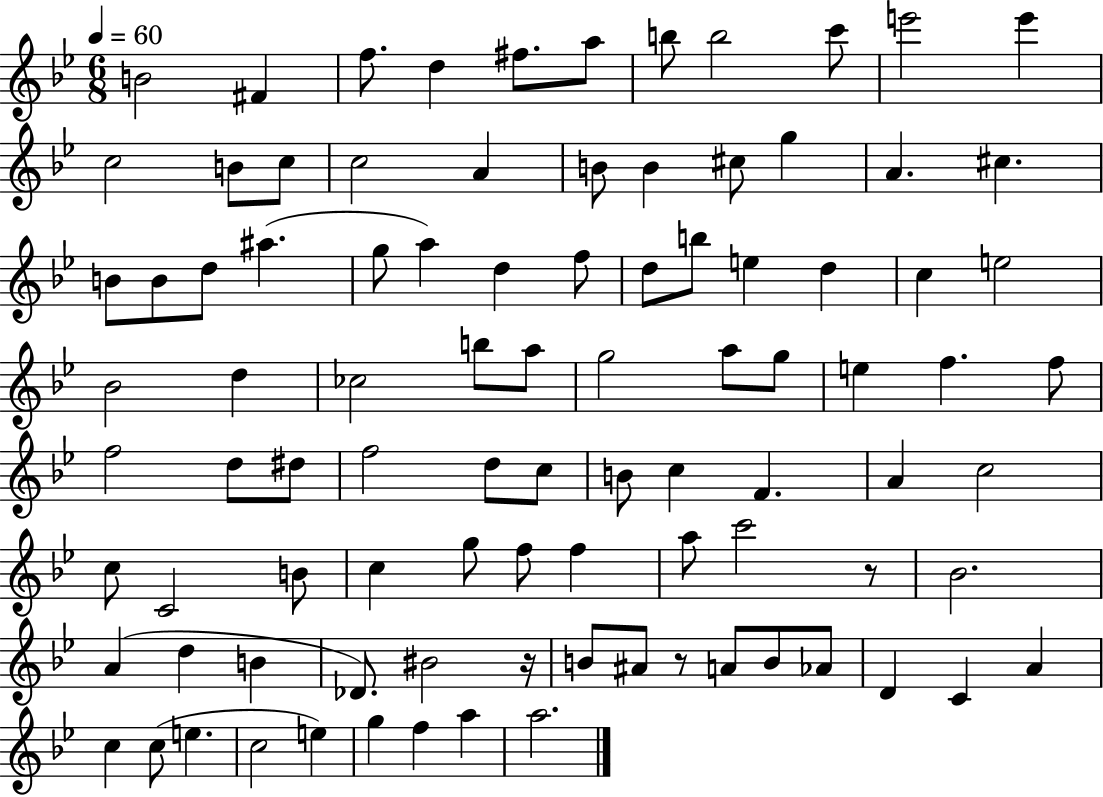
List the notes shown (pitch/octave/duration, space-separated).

B4/h F#4/q F5/e. D5/q F#5/e. A5/e B5/e B5/h C6/e E6/h E6/q C5/h B4/e C5/e C5/h A4/q B4/e B4/q C#5/e G5/q A4/q. C#5/q. B4/e B4/e D5/e A#5/q. G5/e A5/q D5/q F5/e D5/e B5/e E5/q D5/q C5/q E5/h Bb4/h D5/q Cb5/h B5/e A5/e G5/h A5/e G5/e E5/q F5/q. F5/e F5/h D5/e D#5/e F5/h D5/e C5/e B4/e C5/q F4/q. A4/q C5/h C5/e C4/h B4/e C5/q G5/e F5/e F5/q A5/e C6/h R/e Bb4/h. A4/q D5/q B4/q Db4/e. B#4/h R/s B4/e A#4/e R/e A4/e B4/e Ab4/e D4/q C4/q A4/q C5/q C5/e E5/q. C5/h E5/q G5/q F5/q A5/q A5/h.